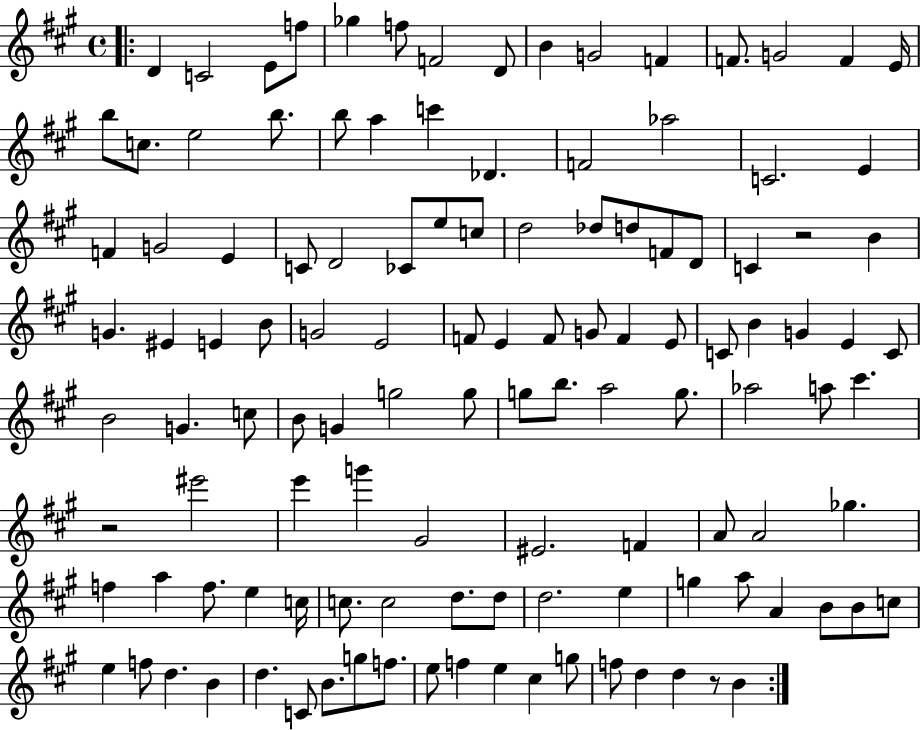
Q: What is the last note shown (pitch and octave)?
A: B4